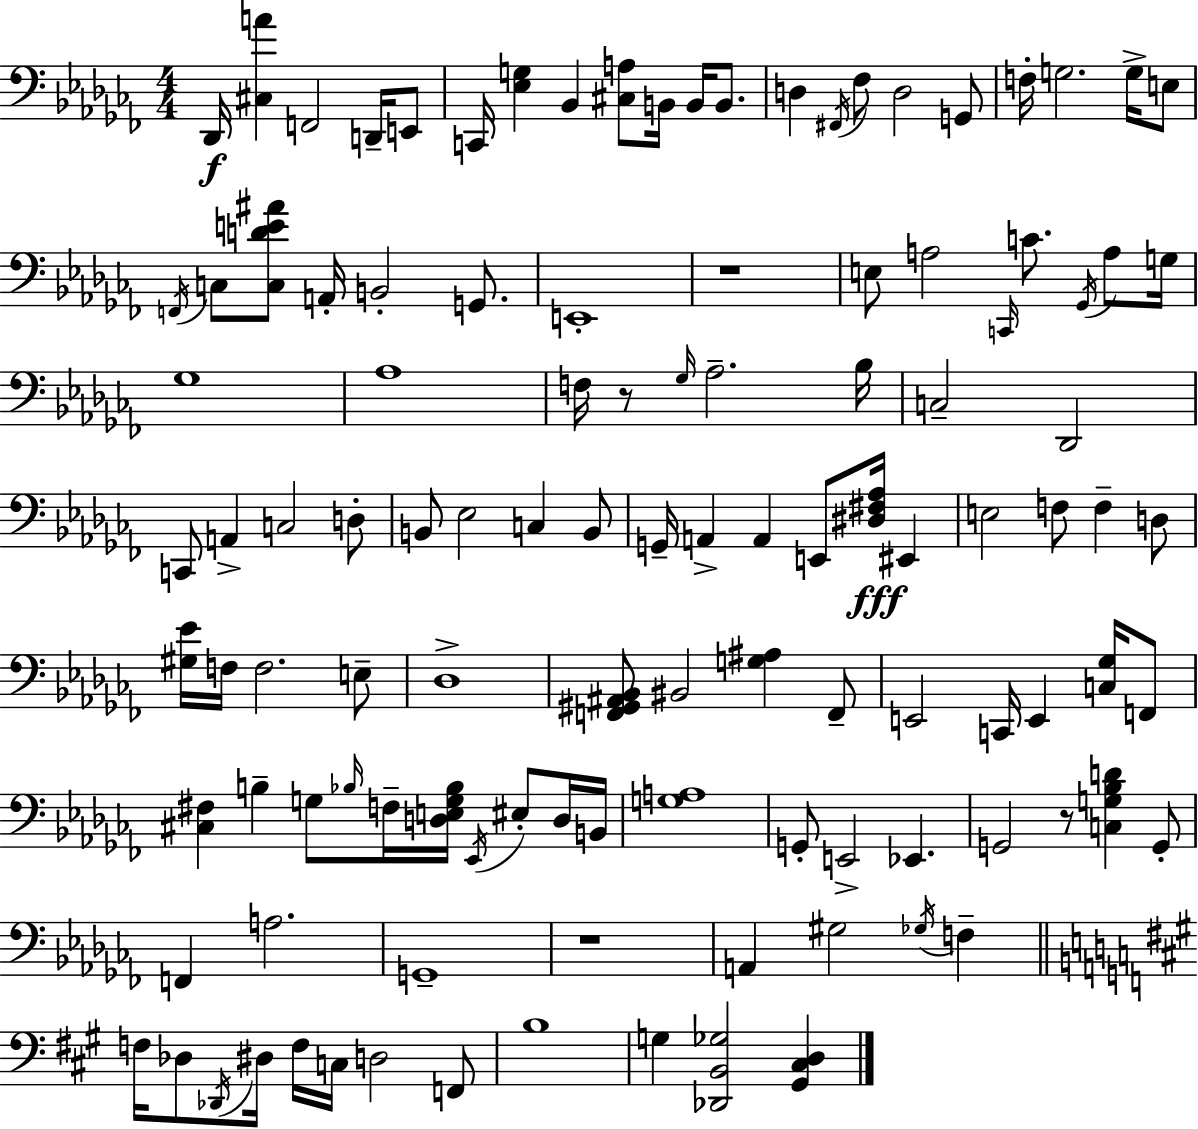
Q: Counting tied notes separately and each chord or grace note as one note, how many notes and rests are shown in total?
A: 115